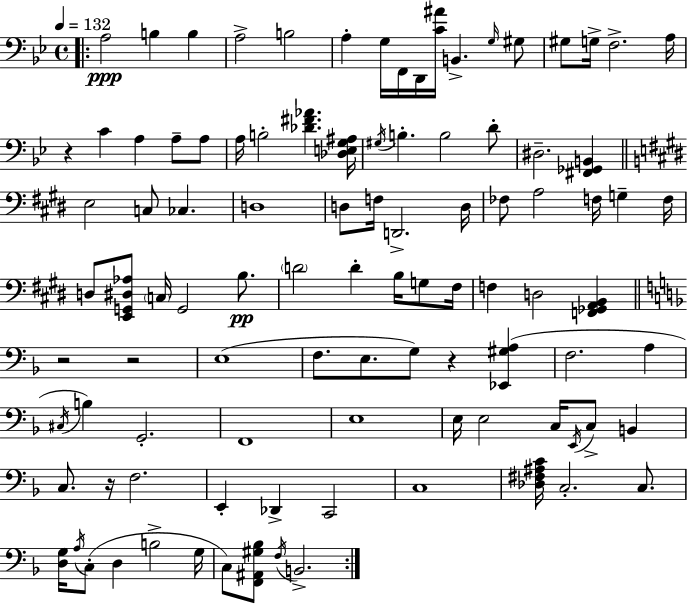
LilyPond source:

{
  \clef bass
  \time 4/4
  \defaultTimeSignature
  \key g \minor
  \tempo 4 = 132
  \repeat volta 2 { \bar ".|:" a2\ppp b4 b4 | a2-> b2 | a4-. g16 f,16 d,16 <c' ais'>16 b,4.-> \grace { g16 } gis8 | gis8 g16-> f2.-> a16 | \break r4 c'4 a4 a8-- a8 | a16 b2-. <des' fis' aes'>4. <des e g ais>16 | \acciaccatura { gis16 } b4.-. b2 d'8-. | dis2.-- <fis, ges, b,>4 | \break \bar "||" \break \key e \major e2 c8 ces4. | d1 | d8 f16 d,2.-> d16 | fes8 a2 f16 g4-- f16 | \break d8 <e, g, dis aes>8 \parenthesize c16 g,2 b8.\pp | \parenthesize d'2 d'4-. b16 g8 fis16 | f4 d2 <f, ges, a, b,>4 | \bar "||" \break \key f \major r2 r2 | e1( | f8. e8. g8) r4 <ees, gis a>4( | f2. a4 | \break \acciaccatura { cis16 }) b4 g,2.-. | f,1 | e1 | e16 e2 c16 \acciaccatura { e,16 } c8-> b,4 | \break c8. r16 f2. | e,4-. des,4-> c,2 | c1 | <des fis ais c'>16 c2.-. c8. | \break <d g>16 \acciaccatura { a16 } c8-.( d4 b2-> g16 | c8) <f, ais, gis bes>8 \acciaccatura { f16 } b,2.-> | }
}